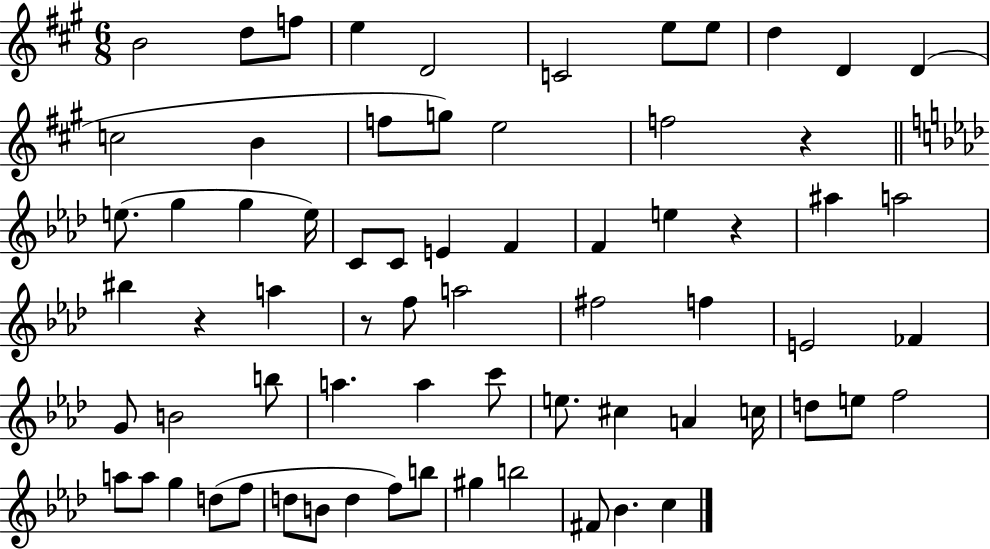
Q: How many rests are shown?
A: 4